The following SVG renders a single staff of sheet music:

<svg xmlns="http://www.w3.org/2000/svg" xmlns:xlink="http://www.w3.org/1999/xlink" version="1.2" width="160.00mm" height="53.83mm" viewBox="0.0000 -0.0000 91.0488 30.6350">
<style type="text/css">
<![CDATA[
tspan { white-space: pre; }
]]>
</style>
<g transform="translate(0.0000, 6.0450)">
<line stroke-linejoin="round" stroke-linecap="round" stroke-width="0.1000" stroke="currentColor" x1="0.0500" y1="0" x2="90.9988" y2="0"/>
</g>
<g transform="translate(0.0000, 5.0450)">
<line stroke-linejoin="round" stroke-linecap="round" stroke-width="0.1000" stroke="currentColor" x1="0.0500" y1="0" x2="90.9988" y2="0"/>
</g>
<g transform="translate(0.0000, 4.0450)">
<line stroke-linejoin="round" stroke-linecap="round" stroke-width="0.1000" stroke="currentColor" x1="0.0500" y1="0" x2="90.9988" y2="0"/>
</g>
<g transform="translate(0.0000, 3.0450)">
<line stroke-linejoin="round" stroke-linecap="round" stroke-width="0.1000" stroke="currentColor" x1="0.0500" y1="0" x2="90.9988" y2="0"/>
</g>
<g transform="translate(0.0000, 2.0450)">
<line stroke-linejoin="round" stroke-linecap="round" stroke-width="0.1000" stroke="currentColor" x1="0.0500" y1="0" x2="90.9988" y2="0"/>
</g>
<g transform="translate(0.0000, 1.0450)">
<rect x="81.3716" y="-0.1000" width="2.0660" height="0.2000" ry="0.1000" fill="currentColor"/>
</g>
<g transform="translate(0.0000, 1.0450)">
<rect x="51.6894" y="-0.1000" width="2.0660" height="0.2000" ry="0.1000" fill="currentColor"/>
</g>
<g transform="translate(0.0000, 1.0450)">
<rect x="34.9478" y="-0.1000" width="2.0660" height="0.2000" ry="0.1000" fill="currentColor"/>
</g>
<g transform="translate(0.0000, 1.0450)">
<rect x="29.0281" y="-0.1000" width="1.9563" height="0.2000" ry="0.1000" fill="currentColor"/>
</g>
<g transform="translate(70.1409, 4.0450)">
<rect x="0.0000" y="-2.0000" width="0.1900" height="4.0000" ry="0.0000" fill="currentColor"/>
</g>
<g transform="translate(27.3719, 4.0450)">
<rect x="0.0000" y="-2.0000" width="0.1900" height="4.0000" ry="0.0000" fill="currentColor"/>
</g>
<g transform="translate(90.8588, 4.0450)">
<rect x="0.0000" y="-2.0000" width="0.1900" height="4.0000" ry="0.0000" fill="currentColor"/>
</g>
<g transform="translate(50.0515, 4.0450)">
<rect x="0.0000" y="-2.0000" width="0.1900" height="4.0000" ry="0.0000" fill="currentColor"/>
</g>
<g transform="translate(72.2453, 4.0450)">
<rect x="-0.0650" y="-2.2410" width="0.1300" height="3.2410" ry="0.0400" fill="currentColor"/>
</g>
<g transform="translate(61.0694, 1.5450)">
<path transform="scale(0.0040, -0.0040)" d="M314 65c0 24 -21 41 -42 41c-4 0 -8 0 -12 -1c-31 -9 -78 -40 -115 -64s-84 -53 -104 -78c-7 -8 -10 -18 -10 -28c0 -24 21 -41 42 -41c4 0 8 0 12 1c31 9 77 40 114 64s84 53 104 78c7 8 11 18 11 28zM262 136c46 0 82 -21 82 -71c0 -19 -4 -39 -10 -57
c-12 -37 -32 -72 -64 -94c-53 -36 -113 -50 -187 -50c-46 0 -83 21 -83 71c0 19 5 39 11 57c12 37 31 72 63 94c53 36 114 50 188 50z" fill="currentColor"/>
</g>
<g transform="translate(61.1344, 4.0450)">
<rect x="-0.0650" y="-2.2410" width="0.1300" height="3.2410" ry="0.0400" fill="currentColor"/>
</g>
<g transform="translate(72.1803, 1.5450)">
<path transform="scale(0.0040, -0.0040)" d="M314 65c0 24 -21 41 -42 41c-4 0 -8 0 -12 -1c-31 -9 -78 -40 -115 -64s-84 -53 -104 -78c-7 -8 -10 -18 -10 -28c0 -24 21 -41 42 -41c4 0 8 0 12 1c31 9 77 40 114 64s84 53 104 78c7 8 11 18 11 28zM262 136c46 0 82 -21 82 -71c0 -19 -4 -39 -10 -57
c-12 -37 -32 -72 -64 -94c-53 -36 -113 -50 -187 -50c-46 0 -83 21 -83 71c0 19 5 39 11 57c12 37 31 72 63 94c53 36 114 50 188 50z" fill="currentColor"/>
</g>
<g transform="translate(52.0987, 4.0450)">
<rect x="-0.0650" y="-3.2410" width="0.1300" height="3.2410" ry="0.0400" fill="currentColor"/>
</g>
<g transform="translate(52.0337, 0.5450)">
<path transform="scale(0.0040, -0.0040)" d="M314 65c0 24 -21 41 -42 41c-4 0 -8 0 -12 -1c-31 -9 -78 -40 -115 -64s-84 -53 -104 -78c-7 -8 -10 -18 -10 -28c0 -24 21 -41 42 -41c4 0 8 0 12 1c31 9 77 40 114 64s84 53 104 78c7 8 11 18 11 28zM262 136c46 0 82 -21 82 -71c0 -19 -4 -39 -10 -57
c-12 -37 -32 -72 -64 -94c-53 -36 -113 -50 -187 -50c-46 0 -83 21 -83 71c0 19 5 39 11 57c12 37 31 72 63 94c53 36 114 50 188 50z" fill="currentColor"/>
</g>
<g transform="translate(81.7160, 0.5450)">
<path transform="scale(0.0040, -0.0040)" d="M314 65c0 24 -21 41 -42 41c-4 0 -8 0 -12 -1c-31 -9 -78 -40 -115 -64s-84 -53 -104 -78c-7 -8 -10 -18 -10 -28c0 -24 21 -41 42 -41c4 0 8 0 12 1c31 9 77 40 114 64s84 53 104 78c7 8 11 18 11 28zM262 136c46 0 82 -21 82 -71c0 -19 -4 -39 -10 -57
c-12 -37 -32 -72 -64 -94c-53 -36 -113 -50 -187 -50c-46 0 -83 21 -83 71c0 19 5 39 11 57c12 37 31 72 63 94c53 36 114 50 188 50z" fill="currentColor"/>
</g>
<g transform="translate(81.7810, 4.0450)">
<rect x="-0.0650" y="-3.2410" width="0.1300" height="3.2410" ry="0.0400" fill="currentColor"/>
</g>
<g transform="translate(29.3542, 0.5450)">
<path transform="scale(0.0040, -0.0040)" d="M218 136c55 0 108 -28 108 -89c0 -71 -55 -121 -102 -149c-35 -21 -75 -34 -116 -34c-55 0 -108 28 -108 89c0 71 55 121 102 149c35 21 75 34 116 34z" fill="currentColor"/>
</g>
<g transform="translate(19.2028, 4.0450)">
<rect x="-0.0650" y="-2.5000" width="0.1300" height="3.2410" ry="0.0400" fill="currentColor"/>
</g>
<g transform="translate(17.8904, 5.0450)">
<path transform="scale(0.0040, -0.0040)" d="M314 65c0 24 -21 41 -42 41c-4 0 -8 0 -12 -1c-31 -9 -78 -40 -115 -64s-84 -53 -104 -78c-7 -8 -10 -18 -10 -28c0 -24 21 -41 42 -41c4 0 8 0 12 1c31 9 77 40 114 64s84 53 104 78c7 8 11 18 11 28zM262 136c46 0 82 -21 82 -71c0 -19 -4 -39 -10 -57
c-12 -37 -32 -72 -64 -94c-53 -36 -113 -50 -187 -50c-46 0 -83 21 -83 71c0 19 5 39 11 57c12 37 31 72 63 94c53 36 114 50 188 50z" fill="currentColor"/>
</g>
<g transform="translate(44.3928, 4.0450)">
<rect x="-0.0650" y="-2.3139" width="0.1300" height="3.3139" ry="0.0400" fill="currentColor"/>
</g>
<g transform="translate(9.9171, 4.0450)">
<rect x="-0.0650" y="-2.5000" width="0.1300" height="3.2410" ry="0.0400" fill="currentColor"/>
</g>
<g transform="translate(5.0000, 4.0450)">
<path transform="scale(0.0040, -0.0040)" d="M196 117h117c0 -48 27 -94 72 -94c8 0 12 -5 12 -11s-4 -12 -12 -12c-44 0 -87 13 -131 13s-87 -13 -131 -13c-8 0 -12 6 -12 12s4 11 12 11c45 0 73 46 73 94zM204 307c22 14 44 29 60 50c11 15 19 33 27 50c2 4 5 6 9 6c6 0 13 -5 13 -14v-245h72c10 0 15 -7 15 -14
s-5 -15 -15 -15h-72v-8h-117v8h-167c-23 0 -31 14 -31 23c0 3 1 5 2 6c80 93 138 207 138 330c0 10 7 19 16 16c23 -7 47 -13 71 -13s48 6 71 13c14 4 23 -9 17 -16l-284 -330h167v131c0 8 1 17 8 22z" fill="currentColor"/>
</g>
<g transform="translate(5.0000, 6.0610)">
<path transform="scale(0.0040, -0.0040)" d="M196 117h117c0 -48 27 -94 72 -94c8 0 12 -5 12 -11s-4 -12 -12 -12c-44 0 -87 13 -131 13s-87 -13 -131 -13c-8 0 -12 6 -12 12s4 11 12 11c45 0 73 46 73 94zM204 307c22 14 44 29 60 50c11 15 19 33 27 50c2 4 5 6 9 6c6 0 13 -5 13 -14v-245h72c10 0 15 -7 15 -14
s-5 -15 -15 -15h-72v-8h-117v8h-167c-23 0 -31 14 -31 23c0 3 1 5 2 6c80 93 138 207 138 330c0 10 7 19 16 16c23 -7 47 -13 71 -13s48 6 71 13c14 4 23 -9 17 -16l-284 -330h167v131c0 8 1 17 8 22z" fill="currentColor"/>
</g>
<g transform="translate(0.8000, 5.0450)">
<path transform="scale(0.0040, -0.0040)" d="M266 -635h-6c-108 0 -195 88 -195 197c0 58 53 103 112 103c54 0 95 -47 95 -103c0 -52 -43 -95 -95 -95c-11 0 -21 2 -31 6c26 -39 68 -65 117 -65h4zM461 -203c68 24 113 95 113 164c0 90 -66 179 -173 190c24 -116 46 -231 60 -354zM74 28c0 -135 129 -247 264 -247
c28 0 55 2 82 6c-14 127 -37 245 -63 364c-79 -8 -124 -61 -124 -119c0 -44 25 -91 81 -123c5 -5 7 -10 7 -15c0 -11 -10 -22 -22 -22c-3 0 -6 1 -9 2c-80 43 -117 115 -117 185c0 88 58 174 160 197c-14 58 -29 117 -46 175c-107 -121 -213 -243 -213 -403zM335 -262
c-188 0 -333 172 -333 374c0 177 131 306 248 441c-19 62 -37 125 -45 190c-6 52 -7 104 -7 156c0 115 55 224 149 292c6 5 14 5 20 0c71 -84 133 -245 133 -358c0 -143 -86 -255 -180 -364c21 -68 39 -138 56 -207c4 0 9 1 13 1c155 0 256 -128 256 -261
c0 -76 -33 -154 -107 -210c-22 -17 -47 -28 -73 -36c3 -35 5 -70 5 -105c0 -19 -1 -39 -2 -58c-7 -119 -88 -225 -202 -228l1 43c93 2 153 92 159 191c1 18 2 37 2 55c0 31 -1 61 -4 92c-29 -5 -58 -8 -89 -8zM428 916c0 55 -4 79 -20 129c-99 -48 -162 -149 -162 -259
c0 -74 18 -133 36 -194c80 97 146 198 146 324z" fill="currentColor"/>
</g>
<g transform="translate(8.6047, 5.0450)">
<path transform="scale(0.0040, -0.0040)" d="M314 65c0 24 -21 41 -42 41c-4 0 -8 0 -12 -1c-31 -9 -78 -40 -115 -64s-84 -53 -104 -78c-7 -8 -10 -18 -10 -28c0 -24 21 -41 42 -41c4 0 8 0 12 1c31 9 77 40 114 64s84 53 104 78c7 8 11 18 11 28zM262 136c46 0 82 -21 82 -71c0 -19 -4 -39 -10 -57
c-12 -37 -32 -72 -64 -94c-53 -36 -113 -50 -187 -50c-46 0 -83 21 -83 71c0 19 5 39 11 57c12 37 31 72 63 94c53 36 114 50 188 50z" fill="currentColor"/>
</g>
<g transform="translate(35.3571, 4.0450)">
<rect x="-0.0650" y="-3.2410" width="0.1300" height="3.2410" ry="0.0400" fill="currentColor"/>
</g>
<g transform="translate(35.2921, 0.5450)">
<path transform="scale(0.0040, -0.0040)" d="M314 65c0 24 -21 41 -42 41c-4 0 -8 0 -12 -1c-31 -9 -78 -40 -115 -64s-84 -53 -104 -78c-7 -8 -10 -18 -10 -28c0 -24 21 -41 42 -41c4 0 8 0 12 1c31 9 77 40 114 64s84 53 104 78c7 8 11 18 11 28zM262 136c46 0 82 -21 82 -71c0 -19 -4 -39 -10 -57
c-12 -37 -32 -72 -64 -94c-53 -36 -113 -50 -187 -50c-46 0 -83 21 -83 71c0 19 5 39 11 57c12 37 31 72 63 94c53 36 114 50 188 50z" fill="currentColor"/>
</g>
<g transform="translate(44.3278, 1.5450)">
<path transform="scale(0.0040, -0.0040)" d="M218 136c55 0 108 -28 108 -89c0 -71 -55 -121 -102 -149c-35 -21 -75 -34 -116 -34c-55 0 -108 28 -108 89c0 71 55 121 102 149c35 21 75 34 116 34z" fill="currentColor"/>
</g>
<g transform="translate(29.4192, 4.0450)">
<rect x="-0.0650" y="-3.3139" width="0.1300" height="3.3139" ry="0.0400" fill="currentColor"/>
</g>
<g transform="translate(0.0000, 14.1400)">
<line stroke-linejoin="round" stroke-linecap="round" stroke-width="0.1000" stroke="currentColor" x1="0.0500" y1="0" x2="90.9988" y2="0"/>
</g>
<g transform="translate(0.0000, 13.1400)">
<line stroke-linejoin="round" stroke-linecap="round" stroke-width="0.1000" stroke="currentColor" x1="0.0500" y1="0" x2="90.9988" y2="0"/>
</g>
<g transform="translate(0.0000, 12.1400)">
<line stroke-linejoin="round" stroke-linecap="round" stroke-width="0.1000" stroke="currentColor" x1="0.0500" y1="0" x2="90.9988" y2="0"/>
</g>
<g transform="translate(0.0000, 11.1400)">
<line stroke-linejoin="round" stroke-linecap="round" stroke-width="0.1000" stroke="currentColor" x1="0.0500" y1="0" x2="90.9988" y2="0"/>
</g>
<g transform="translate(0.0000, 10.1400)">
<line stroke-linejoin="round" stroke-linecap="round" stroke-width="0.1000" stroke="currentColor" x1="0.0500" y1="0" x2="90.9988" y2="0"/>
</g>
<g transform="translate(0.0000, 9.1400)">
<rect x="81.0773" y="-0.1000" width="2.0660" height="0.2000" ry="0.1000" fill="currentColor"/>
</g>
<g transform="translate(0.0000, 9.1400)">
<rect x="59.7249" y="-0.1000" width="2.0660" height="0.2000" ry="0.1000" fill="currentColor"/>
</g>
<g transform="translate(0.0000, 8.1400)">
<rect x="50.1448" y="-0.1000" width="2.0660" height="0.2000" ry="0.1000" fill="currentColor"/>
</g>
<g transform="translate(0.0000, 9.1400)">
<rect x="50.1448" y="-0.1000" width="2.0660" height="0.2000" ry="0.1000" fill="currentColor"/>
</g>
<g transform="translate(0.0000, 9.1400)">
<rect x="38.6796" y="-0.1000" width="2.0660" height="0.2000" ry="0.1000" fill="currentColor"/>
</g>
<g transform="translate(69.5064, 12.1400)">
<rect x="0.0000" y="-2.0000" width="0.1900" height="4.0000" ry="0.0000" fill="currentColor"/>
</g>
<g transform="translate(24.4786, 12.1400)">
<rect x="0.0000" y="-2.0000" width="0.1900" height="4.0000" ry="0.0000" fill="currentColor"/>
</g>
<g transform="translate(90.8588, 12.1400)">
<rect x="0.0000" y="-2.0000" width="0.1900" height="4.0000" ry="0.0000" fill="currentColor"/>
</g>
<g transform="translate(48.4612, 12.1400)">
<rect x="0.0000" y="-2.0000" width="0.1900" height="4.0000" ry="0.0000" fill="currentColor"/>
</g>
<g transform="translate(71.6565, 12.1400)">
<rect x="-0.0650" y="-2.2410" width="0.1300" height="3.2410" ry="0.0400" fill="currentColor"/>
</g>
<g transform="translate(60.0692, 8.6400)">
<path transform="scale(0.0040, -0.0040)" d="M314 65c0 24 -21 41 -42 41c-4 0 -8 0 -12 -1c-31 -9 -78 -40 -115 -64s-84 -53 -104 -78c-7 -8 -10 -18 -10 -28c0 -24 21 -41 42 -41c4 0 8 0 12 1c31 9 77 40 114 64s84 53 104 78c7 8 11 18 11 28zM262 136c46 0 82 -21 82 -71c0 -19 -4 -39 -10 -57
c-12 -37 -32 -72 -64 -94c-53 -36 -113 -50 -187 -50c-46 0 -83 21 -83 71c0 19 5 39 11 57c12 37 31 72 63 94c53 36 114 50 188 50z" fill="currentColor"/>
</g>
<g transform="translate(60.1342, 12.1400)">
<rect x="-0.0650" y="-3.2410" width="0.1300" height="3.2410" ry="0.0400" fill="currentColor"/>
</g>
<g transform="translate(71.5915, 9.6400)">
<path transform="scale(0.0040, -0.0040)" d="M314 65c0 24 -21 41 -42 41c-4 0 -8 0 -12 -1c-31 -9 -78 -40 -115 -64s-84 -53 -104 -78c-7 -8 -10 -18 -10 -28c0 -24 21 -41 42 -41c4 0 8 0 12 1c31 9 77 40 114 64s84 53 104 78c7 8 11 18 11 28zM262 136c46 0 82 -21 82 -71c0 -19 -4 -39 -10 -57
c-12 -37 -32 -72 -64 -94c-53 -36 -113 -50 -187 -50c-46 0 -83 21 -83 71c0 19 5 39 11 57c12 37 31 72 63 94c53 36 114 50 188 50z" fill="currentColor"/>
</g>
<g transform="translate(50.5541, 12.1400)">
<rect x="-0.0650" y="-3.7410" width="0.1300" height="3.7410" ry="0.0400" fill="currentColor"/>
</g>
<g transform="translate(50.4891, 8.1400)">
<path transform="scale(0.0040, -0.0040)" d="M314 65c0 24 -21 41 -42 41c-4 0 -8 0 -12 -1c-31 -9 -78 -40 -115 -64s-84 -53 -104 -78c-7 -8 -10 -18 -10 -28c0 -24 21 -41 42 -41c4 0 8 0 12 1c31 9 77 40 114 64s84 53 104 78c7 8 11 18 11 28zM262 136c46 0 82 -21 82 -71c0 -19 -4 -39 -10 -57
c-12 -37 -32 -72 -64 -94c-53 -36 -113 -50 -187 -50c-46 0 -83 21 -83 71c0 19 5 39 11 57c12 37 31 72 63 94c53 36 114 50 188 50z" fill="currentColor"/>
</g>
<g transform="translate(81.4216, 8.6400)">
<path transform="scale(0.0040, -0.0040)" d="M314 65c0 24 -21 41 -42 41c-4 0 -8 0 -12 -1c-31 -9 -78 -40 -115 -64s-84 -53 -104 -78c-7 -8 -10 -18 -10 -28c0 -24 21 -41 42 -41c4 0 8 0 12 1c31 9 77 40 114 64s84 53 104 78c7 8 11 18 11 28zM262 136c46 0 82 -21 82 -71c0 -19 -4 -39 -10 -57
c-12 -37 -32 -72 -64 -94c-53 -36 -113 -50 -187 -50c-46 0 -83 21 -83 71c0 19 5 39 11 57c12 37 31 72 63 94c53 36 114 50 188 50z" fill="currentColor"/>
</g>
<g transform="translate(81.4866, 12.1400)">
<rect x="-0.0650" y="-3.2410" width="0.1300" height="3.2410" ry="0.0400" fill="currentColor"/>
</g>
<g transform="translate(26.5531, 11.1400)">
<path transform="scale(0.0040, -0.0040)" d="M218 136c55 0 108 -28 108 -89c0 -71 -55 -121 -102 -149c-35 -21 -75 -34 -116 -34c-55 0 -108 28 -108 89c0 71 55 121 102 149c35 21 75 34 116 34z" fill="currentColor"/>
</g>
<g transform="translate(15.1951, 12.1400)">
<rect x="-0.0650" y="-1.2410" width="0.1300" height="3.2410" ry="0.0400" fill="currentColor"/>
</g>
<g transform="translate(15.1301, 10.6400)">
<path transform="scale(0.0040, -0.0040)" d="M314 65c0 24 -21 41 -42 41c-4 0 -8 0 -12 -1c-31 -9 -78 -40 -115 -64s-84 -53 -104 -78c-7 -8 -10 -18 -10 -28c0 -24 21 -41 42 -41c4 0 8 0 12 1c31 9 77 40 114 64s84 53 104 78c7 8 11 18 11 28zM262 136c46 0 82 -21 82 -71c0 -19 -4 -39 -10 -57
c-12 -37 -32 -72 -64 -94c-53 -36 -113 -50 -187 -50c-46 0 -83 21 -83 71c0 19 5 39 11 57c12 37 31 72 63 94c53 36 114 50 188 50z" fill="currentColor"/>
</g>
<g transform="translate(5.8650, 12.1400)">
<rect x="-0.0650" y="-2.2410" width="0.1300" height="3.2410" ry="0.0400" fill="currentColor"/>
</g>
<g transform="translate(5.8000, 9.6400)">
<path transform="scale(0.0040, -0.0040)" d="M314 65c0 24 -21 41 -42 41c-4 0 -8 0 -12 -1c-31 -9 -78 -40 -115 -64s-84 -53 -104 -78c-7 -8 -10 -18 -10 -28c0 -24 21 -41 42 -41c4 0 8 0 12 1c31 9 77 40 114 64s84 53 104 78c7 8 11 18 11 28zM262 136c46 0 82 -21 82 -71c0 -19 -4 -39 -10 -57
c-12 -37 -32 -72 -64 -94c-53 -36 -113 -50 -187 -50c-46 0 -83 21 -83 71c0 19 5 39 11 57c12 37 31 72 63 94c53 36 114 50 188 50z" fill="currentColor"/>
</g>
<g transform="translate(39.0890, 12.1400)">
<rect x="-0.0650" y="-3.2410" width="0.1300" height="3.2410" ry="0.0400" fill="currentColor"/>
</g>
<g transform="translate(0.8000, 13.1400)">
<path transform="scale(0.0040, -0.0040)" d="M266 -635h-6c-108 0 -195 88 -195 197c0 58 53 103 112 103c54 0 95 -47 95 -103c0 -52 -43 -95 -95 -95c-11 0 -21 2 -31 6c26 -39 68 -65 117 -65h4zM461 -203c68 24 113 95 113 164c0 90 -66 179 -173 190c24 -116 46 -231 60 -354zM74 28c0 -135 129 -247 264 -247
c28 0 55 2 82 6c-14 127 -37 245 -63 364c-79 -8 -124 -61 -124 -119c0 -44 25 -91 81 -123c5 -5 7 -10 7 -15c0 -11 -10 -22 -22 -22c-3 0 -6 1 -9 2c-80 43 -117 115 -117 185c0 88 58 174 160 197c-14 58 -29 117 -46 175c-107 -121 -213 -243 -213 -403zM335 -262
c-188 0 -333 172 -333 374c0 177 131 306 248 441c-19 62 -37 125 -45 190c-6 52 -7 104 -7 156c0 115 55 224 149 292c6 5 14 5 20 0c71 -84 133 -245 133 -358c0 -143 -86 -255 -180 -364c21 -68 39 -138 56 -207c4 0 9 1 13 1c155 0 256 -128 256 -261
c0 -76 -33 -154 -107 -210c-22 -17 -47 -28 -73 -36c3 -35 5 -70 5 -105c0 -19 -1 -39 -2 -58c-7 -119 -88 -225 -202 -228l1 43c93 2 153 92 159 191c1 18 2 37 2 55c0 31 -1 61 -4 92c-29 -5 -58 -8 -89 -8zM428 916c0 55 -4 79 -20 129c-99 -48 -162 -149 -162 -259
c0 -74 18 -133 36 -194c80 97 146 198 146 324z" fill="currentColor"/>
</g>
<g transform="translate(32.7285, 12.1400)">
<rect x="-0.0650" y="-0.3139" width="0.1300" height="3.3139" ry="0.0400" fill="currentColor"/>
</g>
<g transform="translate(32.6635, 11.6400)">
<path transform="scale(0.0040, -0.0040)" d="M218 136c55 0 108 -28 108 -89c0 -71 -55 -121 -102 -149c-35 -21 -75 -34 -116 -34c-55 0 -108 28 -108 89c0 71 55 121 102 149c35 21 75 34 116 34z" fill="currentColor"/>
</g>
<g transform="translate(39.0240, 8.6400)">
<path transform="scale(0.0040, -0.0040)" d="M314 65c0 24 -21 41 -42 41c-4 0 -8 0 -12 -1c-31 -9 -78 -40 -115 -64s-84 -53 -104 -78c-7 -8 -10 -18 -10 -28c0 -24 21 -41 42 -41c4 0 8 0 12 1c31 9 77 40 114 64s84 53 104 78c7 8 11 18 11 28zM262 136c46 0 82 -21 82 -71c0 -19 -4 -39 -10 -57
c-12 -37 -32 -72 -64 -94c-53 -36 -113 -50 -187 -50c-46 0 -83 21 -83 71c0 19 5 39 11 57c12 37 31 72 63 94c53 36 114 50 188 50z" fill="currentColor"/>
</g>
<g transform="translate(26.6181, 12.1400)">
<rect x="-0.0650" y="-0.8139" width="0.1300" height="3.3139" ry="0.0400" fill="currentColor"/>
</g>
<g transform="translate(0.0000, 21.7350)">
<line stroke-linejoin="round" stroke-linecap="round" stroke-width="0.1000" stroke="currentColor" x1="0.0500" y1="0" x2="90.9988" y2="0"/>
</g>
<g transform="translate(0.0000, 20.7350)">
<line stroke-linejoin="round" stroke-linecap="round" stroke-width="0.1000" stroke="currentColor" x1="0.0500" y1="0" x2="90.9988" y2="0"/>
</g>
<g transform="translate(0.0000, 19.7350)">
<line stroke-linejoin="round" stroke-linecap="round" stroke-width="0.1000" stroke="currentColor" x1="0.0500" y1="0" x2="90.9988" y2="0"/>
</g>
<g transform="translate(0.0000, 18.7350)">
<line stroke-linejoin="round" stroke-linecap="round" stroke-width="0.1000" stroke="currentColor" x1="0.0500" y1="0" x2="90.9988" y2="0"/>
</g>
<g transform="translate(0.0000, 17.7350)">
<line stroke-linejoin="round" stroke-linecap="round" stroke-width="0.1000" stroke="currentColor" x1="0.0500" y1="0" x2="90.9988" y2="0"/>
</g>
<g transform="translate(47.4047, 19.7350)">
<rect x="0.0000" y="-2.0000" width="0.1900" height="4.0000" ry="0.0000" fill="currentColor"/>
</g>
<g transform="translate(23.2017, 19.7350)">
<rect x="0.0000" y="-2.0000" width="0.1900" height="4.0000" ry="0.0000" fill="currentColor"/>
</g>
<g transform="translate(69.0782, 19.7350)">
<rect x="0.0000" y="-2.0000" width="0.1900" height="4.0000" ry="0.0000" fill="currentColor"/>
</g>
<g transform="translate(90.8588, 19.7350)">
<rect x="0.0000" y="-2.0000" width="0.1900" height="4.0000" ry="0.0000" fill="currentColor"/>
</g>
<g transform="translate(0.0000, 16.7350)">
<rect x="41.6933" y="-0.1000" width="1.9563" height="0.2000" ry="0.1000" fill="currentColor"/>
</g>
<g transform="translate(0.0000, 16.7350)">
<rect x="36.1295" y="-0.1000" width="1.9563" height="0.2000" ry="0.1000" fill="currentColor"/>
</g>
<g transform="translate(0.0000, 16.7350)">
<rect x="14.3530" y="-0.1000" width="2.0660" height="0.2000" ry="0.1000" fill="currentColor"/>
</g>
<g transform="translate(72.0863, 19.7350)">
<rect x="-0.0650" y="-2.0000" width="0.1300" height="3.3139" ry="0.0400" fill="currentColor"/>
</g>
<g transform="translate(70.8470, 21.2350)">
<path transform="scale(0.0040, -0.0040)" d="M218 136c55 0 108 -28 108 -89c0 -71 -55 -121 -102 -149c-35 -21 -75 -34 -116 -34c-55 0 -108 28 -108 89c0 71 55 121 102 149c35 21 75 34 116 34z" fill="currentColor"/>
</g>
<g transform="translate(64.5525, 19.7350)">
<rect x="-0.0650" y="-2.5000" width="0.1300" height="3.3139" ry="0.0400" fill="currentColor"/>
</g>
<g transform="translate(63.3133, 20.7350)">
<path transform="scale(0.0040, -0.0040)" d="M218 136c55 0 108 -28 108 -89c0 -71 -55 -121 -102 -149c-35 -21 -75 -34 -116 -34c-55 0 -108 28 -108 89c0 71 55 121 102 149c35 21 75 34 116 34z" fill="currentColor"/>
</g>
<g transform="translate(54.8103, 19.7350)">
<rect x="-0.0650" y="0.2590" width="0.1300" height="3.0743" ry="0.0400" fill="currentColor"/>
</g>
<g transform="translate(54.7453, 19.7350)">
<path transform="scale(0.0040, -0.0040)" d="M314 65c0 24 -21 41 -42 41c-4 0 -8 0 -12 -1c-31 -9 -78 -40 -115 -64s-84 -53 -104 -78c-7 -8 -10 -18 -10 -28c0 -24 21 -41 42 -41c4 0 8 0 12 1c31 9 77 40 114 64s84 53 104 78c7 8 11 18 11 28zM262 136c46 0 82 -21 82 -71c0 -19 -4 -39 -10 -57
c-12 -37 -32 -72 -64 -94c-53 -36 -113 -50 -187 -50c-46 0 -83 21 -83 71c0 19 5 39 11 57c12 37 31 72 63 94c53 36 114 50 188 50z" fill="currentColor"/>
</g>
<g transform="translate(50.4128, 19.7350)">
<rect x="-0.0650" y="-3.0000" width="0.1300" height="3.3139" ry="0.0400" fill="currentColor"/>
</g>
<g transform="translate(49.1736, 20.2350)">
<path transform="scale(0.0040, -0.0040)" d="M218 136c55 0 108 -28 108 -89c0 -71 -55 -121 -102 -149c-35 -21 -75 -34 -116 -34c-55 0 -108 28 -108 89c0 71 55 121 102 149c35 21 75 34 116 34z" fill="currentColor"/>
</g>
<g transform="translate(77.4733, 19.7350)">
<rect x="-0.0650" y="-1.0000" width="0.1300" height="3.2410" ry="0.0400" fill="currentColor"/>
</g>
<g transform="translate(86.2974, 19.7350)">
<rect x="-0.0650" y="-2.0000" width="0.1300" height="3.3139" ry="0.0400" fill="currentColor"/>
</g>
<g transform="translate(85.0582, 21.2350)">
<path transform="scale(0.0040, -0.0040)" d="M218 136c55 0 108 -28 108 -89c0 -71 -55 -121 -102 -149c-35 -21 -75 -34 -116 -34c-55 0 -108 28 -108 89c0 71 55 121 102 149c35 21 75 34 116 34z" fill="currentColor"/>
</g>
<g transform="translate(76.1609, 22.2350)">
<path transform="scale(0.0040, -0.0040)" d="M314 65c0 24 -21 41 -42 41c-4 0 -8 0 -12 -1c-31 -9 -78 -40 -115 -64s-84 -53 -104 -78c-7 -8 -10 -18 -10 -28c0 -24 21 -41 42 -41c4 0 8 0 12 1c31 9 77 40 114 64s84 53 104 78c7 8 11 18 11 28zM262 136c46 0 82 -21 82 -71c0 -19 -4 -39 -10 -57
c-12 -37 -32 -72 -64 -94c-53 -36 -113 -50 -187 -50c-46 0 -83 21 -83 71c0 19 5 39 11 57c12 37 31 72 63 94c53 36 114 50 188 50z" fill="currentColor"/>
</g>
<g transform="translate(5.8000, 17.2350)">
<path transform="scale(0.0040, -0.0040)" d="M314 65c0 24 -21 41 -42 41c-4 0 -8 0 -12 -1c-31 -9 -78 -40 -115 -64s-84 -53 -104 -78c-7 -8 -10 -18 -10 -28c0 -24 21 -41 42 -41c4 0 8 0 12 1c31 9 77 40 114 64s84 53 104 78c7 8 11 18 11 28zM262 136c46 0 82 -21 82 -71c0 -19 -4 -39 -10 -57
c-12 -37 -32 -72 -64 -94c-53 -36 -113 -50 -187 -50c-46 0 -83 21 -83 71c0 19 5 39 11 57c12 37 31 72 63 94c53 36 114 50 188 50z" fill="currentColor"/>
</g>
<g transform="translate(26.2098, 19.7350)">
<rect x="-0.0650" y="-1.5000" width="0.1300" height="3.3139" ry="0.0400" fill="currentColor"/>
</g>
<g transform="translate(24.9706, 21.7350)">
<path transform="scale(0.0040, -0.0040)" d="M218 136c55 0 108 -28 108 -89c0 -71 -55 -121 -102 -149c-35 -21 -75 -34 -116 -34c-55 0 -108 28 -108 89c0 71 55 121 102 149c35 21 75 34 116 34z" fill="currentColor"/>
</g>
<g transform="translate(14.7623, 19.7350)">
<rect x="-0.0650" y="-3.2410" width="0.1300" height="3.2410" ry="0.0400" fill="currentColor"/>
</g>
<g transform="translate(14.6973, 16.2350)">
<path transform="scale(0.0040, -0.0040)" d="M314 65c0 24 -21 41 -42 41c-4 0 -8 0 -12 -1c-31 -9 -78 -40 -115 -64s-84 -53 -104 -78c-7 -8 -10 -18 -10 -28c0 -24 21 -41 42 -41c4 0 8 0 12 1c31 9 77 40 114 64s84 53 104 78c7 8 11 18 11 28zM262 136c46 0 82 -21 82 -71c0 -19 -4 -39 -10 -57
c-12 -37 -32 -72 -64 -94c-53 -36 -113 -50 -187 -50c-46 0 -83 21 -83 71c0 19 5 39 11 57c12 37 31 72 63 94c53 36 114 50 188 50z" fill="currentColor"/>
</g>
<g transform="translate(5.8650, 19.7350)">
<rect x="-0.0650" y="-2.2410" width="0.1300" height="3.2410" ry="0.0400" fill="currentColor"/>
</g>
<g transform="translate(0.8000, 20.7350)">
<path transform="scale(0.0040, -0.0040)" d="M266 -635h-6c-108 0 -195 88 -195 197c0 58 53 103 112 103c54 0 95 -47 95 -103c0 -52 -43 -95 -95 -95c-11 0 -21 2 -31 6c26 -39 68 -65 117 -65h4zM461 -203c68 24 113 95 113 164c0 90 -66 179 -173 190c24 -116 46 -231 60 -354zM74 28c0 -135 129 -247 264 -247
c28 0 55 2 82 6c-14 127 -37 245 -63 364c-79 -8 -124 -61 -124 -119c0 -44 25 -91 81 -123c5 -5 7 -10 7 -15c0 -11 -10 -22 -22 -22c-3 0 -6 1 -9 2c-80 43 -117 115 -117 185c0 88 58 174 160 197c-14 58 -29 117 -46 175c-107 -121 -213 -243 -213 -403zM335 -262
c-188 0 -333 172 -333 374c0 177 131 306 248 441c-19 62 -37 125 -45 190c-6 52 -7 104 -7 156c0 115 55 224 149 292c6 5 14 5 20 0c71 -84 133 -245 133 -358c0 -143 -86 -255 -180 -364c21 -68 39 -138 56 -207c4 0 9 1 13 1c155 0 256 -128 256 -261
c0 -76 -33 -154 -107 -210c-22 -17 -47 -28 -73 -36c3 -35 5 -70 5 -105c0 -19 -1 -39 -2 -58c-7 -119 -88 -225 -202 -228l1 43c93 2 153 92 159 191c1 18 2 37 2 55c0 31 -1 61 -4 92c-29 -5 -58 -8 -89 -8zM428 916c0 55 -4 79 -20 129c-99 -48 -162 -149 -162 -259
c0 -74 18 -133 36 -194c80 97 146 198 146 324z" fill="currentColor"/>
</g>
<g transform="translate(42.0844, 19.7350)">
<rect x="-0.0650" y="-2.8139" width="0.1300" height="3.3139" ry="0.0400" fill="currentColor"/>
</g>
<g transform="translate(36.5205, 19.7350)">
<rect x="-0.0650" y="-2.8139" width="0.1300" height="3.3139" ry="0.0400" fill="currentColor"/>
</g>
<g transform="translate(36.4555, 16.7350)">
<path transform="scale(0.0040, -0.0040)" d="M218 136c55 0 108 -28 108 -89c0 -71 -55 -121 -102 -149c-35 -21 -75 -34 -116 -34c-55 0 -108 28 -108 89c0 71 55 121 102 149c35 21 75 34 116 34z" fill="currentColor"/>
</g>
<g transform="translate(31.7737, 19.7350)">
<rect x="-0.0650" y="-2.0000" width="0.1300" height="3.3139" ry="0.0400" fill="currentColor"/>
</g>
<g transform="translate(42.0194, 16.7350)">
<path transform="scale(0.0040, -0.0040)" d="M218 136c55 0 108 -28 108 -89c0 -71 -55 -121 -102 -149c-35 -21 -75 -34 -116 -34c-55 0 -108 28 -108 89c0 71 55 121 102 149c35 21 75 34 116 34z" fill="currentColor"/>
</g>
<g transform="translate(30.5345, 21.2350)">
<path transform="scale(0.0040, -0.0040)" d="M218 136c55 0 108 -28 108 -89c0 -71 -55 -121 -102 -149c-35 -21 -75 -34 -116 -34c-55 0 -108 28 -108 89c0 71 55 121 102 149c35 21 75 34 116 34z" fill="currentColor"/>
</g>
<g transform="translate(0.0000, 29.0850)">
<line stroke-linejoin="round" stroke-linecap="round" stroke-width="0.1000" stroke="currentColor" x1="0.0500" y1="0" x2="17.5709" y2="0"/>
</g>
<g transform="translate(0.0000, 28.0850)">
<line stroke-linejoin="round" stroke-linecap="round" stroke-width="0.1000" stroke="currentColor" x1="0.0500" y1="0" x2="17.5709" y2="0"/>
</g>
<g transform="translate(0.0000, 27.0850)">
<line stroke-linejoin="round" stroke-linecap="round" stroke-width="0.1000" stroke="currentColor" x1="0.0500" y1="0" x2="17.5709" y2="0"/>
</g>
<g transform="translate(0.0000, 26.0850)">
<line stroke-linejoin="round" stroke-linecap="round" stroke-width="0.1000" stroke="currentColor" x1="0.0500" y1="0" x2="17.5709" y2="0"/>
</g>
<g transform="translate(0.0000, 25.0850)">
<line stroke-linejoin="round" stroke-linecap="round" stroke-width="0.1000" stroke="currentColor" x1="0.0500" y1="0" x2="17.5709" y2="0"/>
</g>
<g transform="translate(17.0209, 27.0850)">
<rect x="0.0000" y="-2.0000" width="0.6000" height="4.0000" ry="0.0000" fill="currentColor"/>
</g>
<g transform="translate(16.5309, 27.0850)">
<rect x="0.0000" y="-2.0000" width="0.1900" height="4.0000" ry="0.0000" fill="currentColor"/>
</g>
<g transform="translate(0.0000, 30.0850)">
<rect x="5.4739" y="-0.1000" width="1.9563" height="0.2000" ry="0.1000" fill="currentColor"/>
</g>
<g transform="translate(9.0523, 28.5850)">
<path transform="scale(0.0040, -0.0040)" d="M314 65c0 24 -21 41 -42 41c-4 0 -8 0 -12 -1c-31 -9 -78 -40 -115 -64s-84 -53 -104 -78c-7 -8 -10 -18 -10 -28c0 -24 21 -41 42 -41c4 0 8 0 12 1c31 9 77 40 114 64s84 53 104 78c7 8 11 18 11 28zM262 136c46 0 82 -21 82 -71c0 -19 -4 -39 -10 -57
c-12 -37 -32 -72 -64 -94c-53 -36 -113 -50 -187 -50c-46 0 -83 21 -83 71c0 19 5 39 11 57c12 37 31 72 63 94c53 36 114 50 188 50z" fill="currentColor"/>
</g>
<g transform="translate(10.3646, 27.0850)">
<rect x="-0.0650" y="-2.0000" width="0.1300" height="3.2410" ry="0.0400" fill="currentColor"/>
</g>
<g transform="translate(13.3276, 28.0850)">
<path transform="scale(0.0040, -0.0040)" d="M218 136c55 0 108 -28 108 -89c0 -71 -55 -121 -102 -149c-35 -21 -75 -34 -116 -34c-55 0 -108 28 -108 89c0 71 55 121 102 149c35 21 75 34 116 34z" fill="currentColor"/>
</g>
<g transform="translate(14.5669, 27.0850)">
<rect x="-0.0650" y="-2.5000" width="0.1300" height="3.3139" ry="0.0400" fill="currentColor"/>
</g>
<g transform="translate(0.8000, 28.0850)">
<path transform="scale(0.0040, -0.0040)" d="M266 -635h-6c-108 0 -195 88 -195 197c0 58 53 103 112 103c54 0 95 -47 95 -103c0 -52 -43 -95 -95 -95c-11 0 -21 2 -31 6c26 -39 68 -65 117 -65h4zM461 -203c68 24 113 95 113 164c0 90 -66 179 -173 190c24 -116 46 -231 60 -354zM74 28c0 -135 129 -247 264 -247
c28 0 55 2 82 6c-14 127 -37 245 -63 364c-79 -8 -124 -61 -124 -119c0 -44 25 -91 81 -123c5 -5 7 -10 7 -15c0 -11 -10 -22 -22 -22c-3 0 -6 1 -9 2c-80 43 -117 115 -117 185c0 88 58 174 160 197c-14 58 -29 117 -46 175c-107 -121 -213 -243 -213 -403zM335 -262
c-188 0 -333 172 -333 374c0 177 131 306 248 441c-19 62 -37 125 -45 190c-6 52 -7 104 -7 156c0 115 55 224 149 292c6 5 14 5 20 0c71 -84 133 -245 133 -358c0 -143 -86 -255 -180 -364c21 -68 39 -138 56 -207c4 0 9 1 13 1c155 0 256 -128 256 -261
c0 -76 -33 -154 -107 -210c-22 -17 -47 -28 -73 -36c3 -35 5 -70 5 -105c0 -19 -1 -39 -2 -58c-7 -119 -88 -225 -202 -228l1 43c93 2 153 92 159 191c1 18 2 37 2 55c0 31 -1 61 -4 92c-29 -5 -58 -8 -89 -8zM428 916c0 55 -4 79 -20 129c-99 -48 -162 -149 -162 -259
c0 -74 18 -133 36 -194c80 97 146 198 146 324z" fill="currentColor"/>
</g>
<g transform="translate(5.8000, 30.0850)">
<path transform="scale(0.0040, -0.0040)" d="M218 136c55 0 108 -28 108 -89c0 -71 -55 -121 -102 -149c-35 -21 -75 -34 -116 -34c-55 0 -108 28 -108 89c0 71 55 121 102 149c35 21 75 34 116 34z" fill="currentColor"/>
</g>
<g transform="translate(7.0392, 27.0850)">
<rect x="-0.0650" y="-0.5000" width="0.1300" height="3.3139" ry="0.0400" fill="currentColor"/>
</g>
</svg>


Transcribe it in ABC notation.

X:1
T:
M:4/4
L:1/8
K:C
G4 G4 | b2 b4 g2 | b4 g4 | g4 b4 |
g4 e4 | d2 c2 b4 | c'4 b4 | g4 b4 |
g4 b4 | E2 F2 a2 a2 | A2 B4 G2 | F2 D4 F2 |
C2 F4 G2 |]